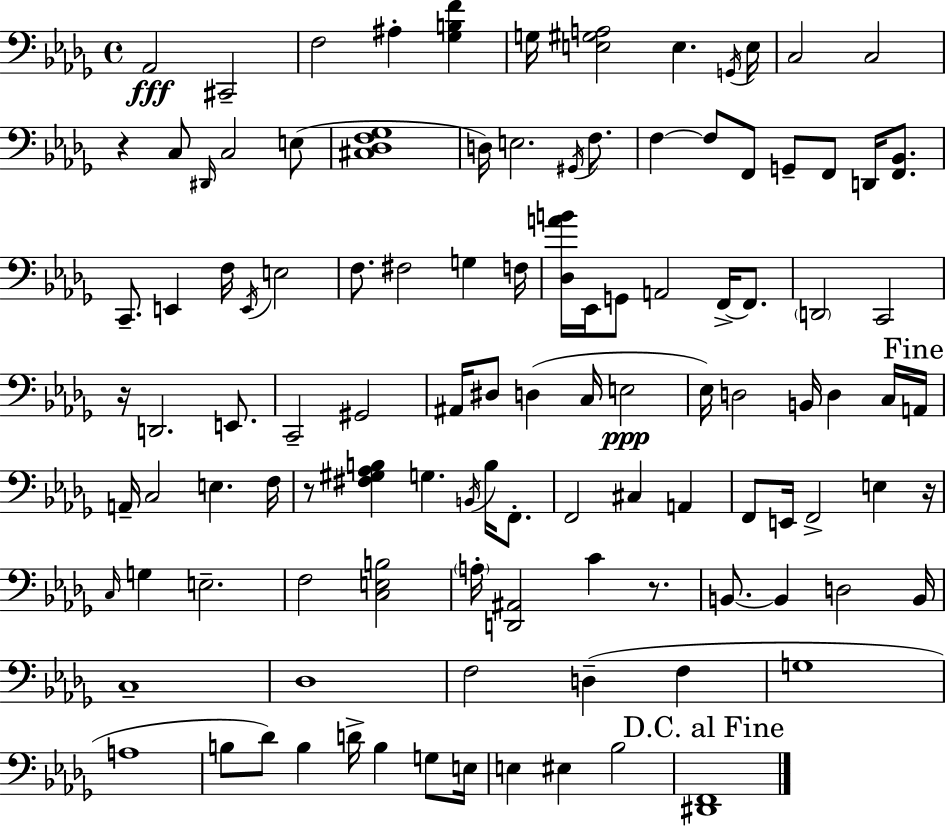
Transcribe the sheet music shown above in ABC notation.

X:1
T:
M:C
L:1/8
K:Bbm clef=bass
!fff!A,,4 !tenuto!^C,,4 | F,4 .^A,2 [G,=B,F]2 | =G,/2 [=E,^G,=A,]4 =E,3 {/=G,,/2} =E,/2 | C,4 C,4 |
z2 C, {^D,,/2} C,4 (=E, | [^C,D,F,G,]8 | =D,/2) =E,6 {/^G,,/2} F,3/2 | F,2- F, F,, !tenuto!=G,, F,, =D,,/2 [F,,B,,]3/2 |
!tenuto!C,,3/2 =E,,2 F,/2 {/=E,,/2} =E,4 | F,3/2 ^F,4 =G,2 =F,/2 | [D,=A=B]/2 E,,/2 =G,, =A,,4 !accent!F,,/2- F,,3/2 | =D,,4 C,,4 |
z/2 =D,,6 =E,,3/2 | !tenuto!C,,4 ^G,,4 | ^A,,/2 ^D, (=D,2 C,/2 !ppp!=E,4 | E,/2) =D,4 =B,,/2 =D,2 C,/2 =A,,/2 "^Fine"|
!tenuto!=A,,/2 C,4 =E,3 F,/2 | z [^F,^G,A,=B,]2 =G,3 {/=B,,/2} =B,/2 .=F,,3/2 | F,,4 ^C,2 =A,,2 | F,, =E,,/2 !accent!F,,4 =E,2 z/2 |
{C,/2} =G,2 !tenuto!=E,6 | F,4 [C,=E,=B,]4 | .=A,/2 [=D,,^A,,]4 C2 z3/2 | =B,,3/2- =B,,2 =D,4 =B,,/2 |
!tenuto!C,8 | D,8 | F,4 (!tenuto!=D,2 F,2 | =G,8 |
=A,8 | =B, D) =B,2 !accent!=D/2 =B,2 =G, =E,/2 | =E,2 ^E,2 B,4 | [^D,,F,,]8 "^D.C. al Fine"|]